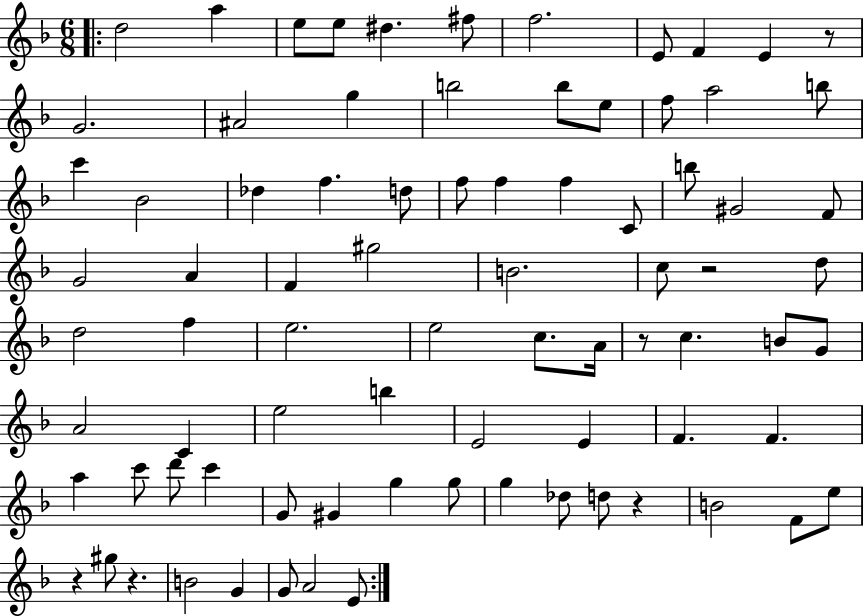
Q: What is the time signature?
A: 6/8